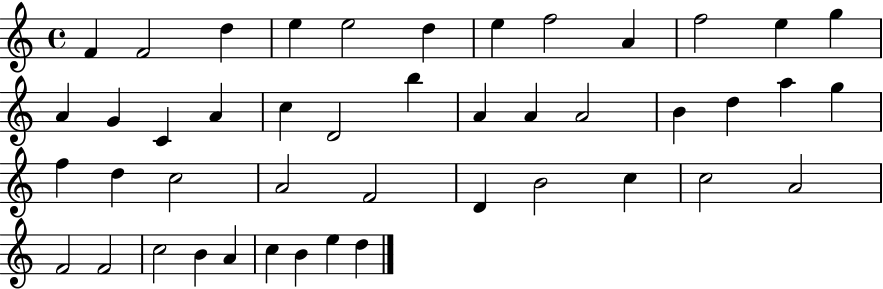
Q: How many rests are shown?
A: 0